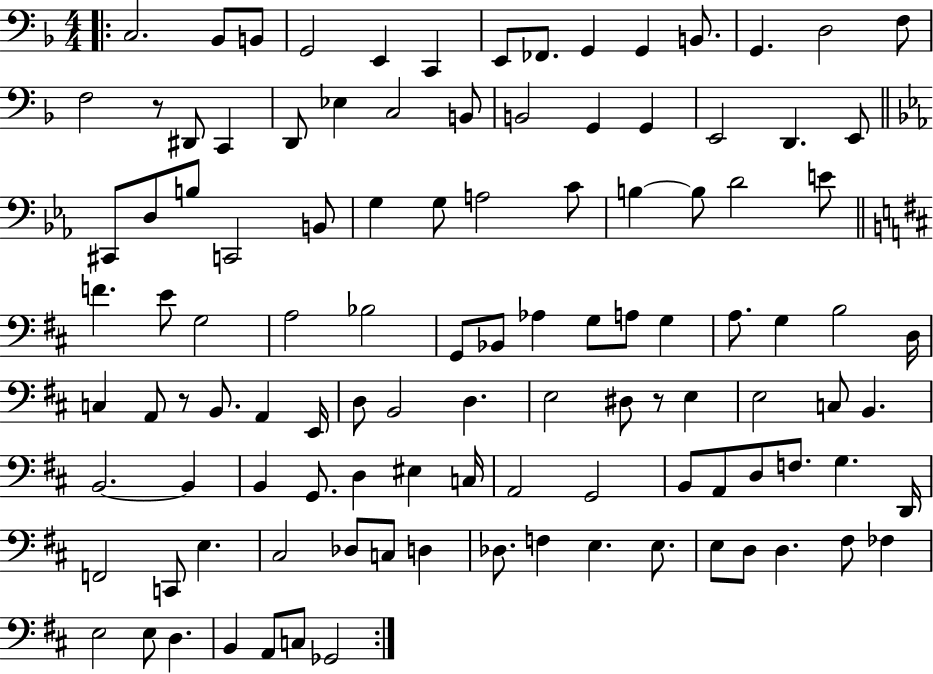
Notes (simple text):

C3/h. Bb2/e B2/e G2/h E2/q C2/q E2/e Fb2/e. G2/q G2/q B2/e. G2/q. D3/h F3/e F3/h R/e D#2/e C2/q D2/e Eb3/q C3/h B2/e B2/h G2/q G2/q E2/h D2/q. E2/e C#2/e D3/e B3/e C2/h B2/e G3/q G3/e A3/h C4/e B3/q B3/e D4/h E4/e F4/q. E4/e G3/h A3/h Bb3/h G2/e Bb2/e Ab3/q G3/e A3/e G3/q A3/e. G3/q B3/h D3/s C3/q A2/e R/e B2/e. A2/q E2/s D3/e B2/h D3/q. E3/h D#3/e R/e E3/q E3/h C3/e B2/q. B2/h. B2/q B2/q G2/e. D3/q E#3/q C3/s A2/h G2/h B2/e A2/e D3/e F3/e. G3/q. D2/s F2/h C2/e E3/q. C#3/h Db3/e C3/e D3/q Db3/e. F3/q E3/q. E3/e. E3/e D3/e D3/q. F#3/e Fb3/q E3/h E3/e D3/q. B2/q A2/e C3/e Gb2/h